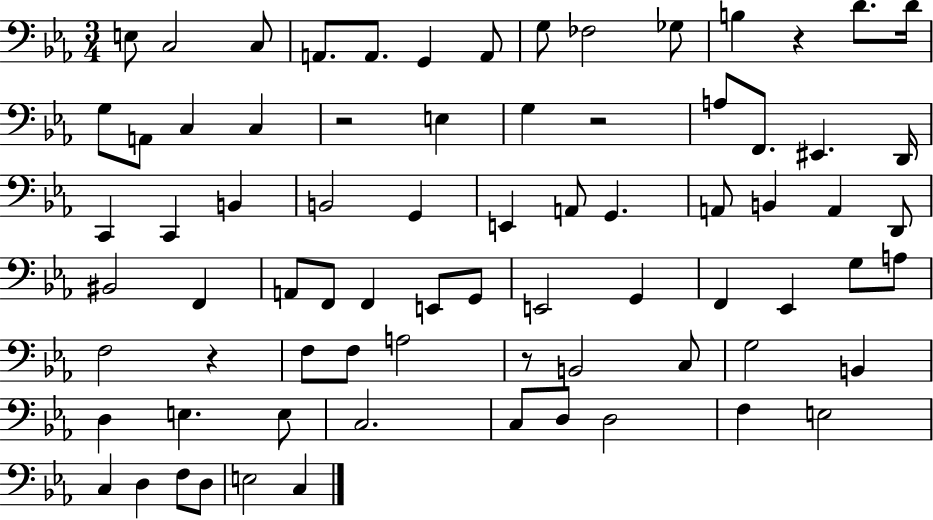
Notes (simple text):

E3/e C3/h C3/e A2/e. A2/e. G2/q A2/e G3/e Fb3/h Gb3/e B3/q R/q D4/e. D4/s G3/e A2/e C3/q C3/q R/h E3/q G3/q R/h A3/e F2/e. E#2/q. D2/s C2/q C2/q B2/q B2/h G2/q E2/q A2/e G2/q. A2/e B2/q A2/q D2/e B#2/h F2/q A2/e F2/e F2/q E2/e G2/e E2/h G2/q F2/q Eb2/q G3/e A3/e F3/h R/q F3/e F3/e A3/h R/e B2/h C3/e G3/h B2/q D3/q E3/q. E3/e C3/h. C3/e D3/e D3/h F3/q E3/h C3/q D3/q F3/e D3/e E3/h C3/q